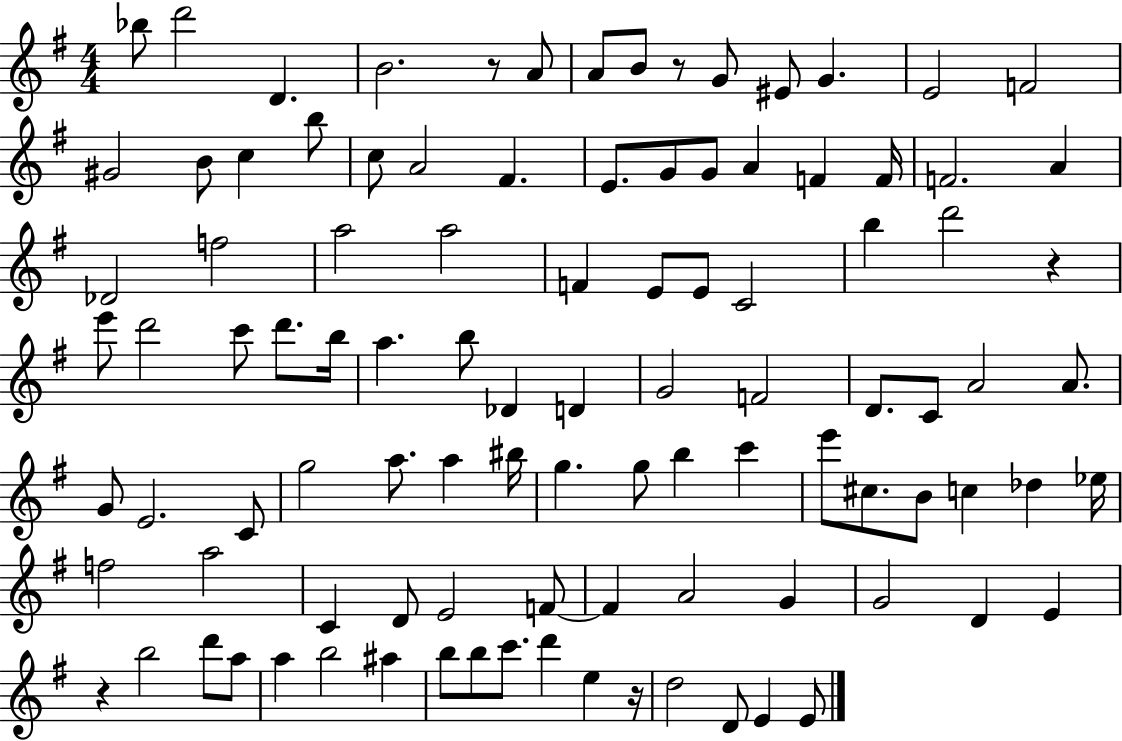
{
  \clef treble
  \numericTimeSignature
  \time 4/4
  \key g \major
  bes''8 d'''2 d'4. | b'2. r8 a'8 | a'8 b'8 r8 g'8 eis'8 g'4. | e'2 f'2 | \break gis'2 b'8 c''4 b''8 | c''8 a'2 fis'4. | e'8. g'8 g'8 a'4 f'4 f'16 | f'2. a'4 | \break des'2 f''2 | a''2 a''2 | f'4 e'8 e'8 c'2 | b''4 d'''2 r4 | \break e'''8 d'''2 c'''8 d'''8. b''16 | a''4. b''8 des'4 d'4 | g'2 f'2 | d'8. c'8 a'2 a'8. | \break g'8 e'2. c'8 | g''2 a''8. a''4 bis''16 | g''4. g''8 b''4 c'''4 | e'''8 cis''8. b'8 c''4 des''4 ees''16 | \break f''2 a''2 | c'4 d'8 e'2 f'8~ | f'4 a'2 g'4 | g'2 d'4 e'4 | \break r4 b''2 d'''8 a''8 | a''4 b''2 ais''4 | b''8 b''8 c'''8. d'''4 e''4 r16 | d''2 d'8 e'4 e'8 | \break \bar "|."
}